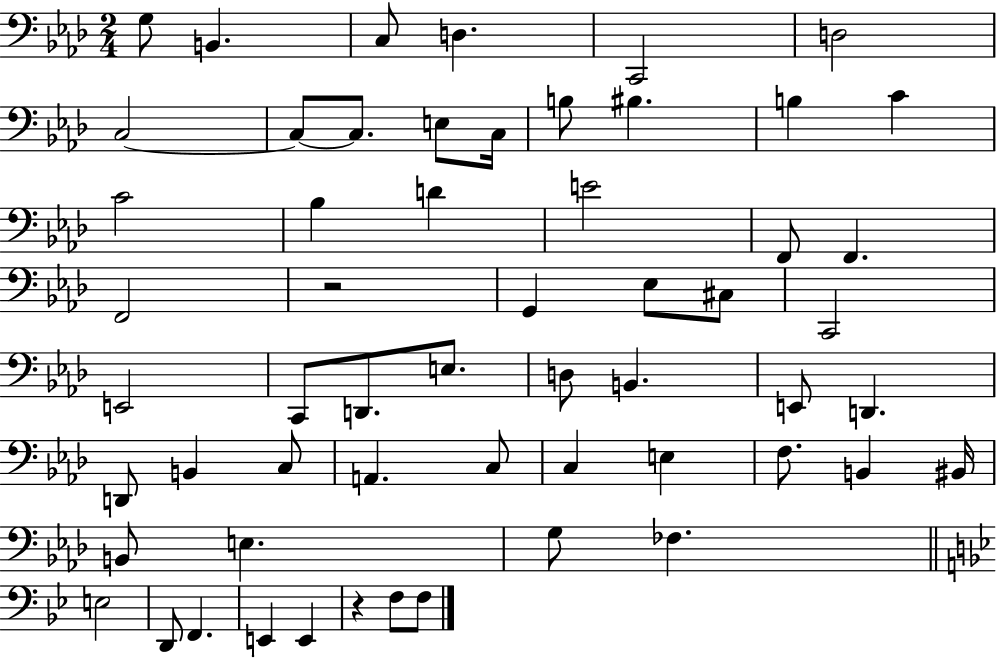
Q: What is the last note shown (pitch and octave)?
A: F3